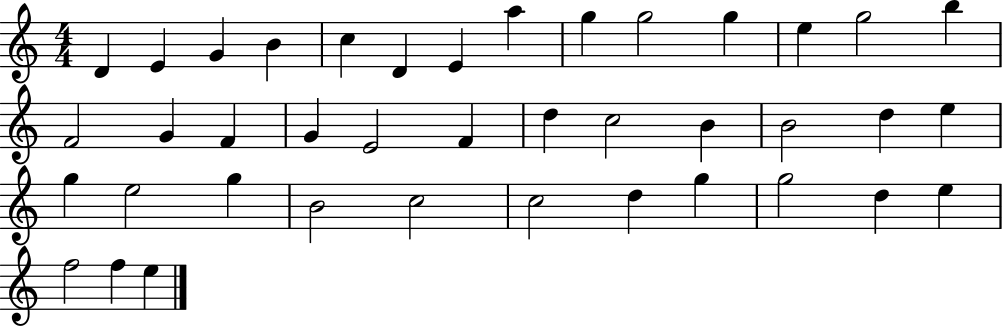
X:1
T:
M:4/4
L:1/8
K:C
D2 E2 G2 B2 | c2 D2 E2 a2 | g2 g4 g2 | e2 g4 b2 |
F4 G2 F2 | G2 E4 F2 | d2 c4 B2 | B4 d2 e2 |
g2 e4 g2 | B4 c4 | c4 d2 g2 | g4 d2 e2 |
f4 f2 e2 |]